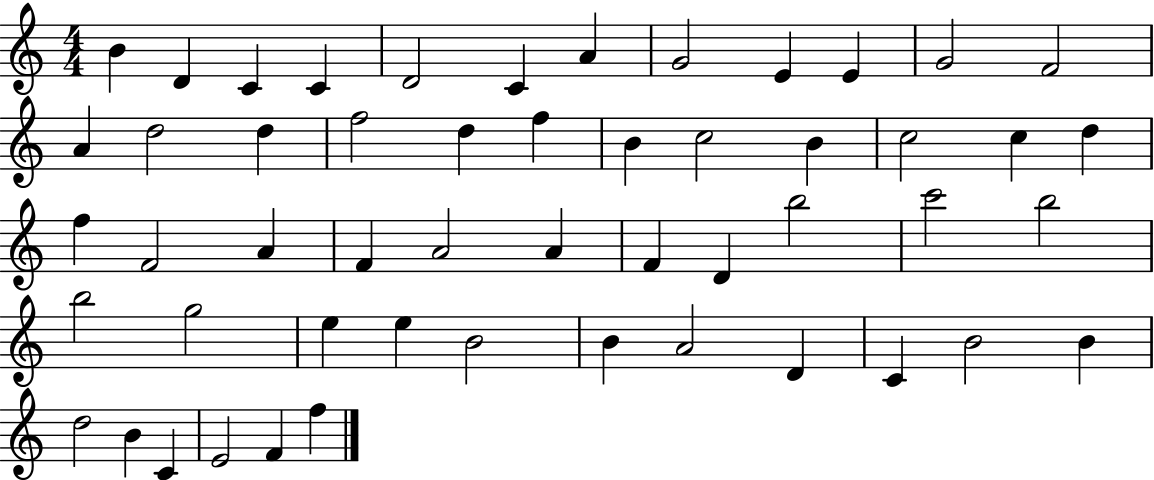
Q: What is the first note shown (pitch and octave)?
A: B4